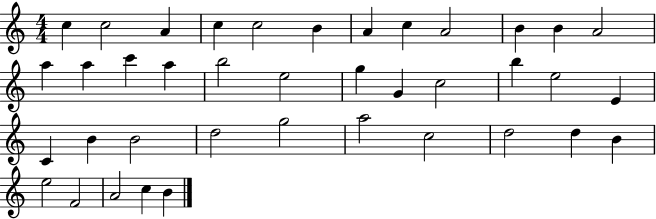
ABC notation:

X:1
T:
M:4/4
L:1/8
K:C
c2 c4 A2 | c2 c4 B2 | A2 c2 A4 | B2 B2 A4 |
a2 a2 c'2 a2 | b4 e4 | g2 G2 c4 | b2 e4 E2 |
C2 B2 B4 | d4 g4 | a4 c4 | d4 d2 B2 |
e4 F4 | A4 c2 B2 |]